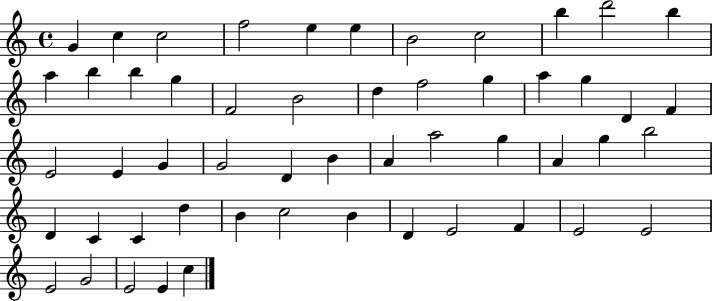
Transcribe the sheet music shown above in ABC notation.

X:1
T:
M:C
L:1/8
K:C
G2 c2 c4 | f4 e2 e2 | B4 c4 | b2 d'4 b2 |
a2 b2 b2 g2 | F4 B4 | d2 f4 g2 | a2 g2 D2 F2 |
E4 E2 G2 | G4 D2 B2 | A2 a4 g2 | A2 g2 b4 |
D2 C2 C2 d2 | B2 c4 B2 | D2 E4 F2 | E4 E4 |
E4 G4 | E4 E2 c2 |]